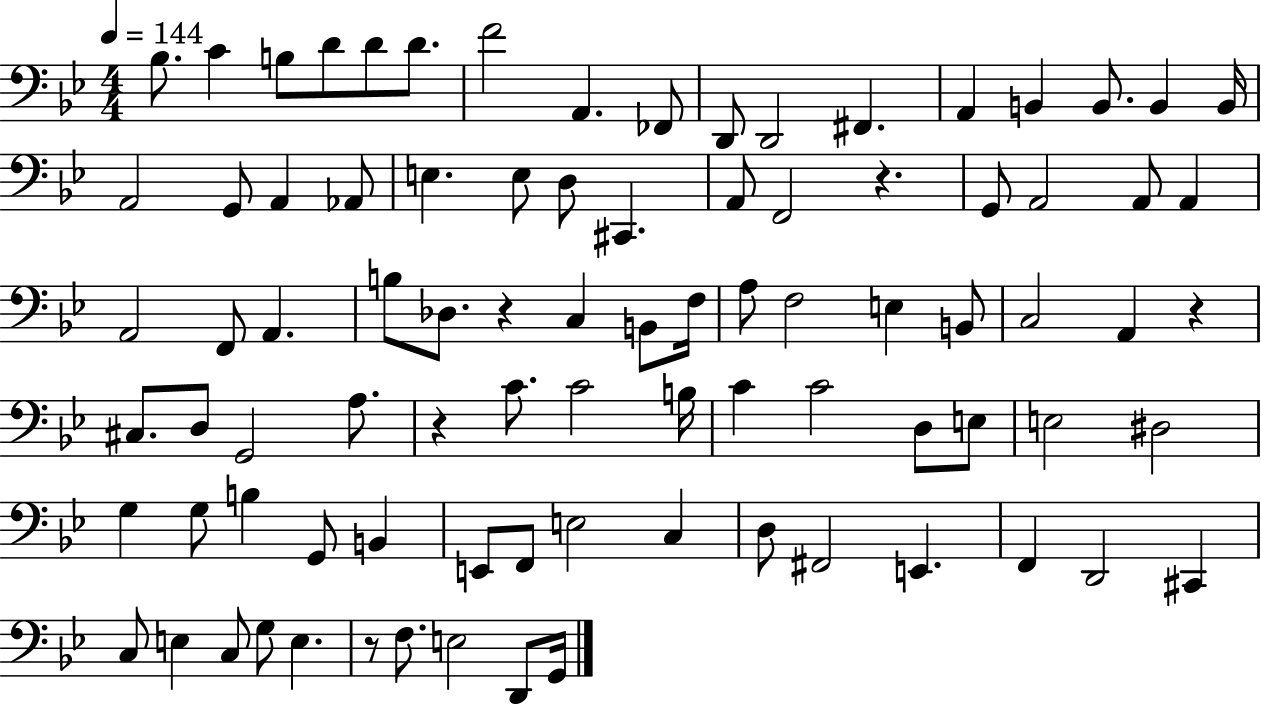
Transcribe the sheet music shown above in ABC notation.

X:1
T:
M:4/4
L:1/8
Q:1/4=144
K:Bb clef=bass
B,3/2 C2 =B, D D D3/2 | F4 A,,3 _F,, | D,, D,,4 ^F,,3 | A,,2 =B,,2 =B,,3/2 =B,,2 =B,,/2 |
A,,4 G,, A,,2 _A,, | =E,3 =E, D, ^C,,3 | A,, F,,4 z3 | G,, A,,4 A,, A,,2 |
A,,4 F,, A,,3 | =B, _D,3/2 z2 C,2 =B,, F,/2 | A, F,4 =E,2 =B,, | C,4 A,,2 z2 |
^C,3/2 D, G,,4 A,3/2 | z2 C3/2 C4 =B,/2 | C2 C4 D, =E, | =E,4 ^D,4 |
G,2 G, =B,2 G,, =B,,2 | =E,, F,, =E,4 C,2 | D, ^F,,4 =E,,3 | F,,2 D,,4 ^C,,2 |
C, =E,2 C, G, =E,3 | z F,3/2 =E,4 D,, G,,/2 |]